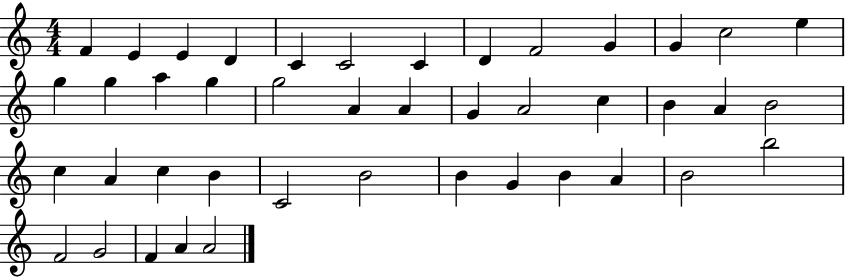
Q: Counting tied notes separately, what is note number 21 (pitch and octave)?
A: G4